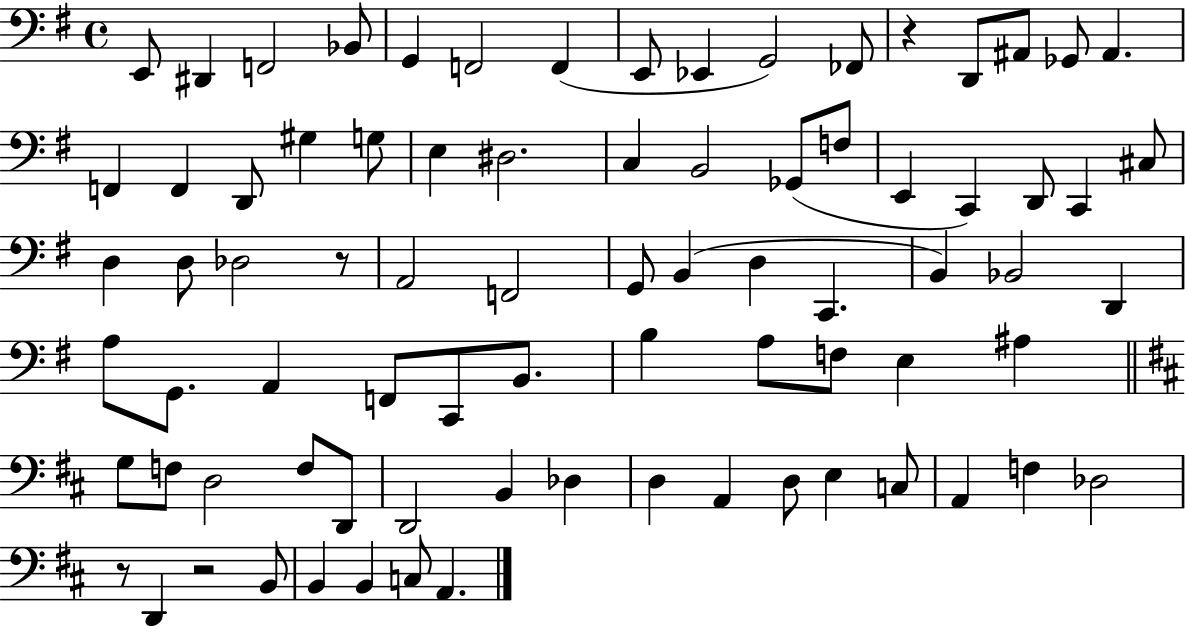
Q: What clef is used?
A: bass